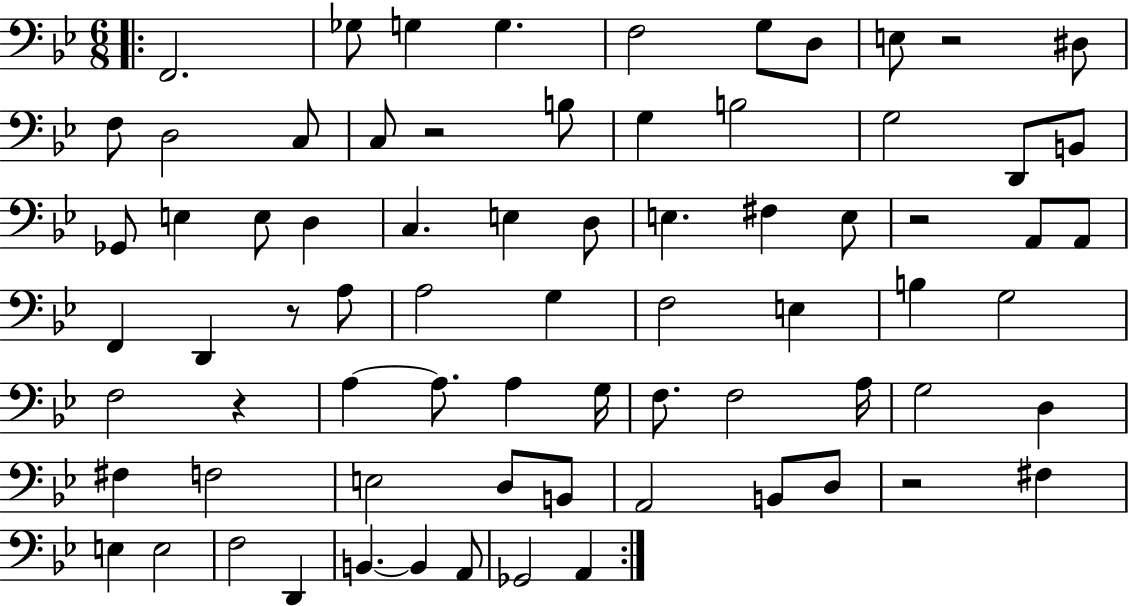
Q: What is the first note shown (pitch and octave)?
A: F2